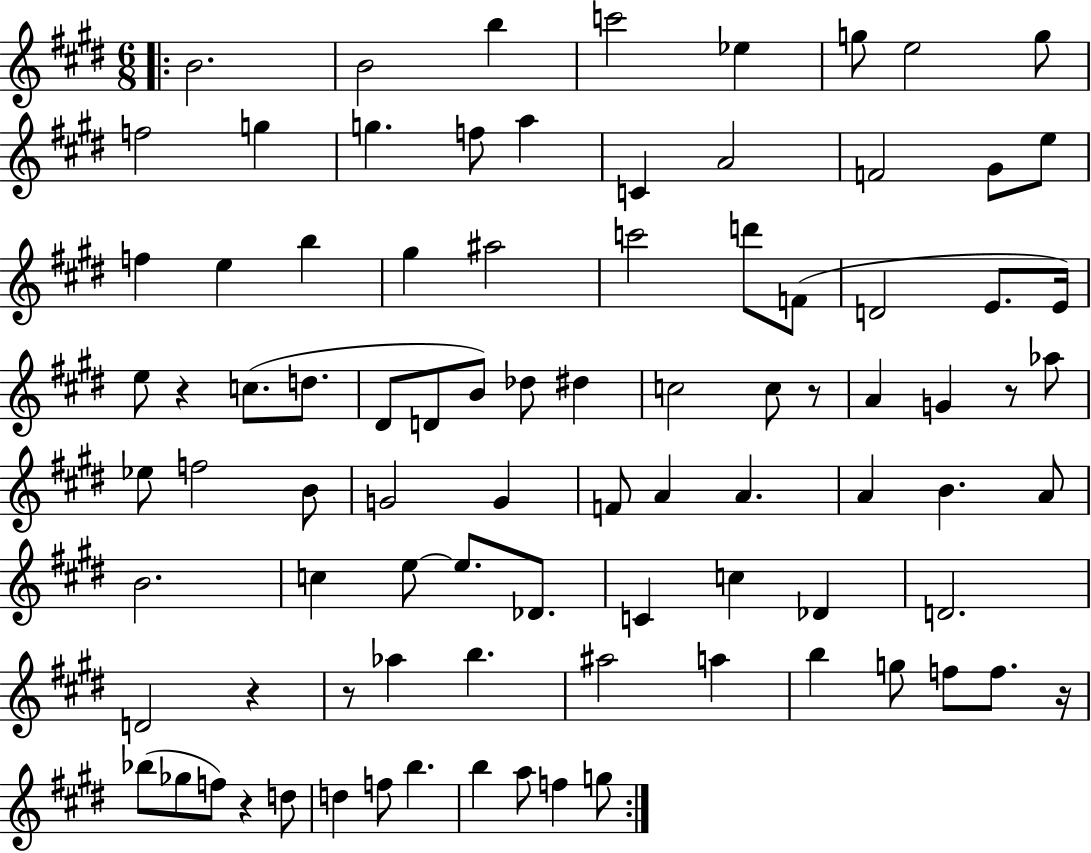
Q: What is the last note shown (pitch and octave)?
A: G5